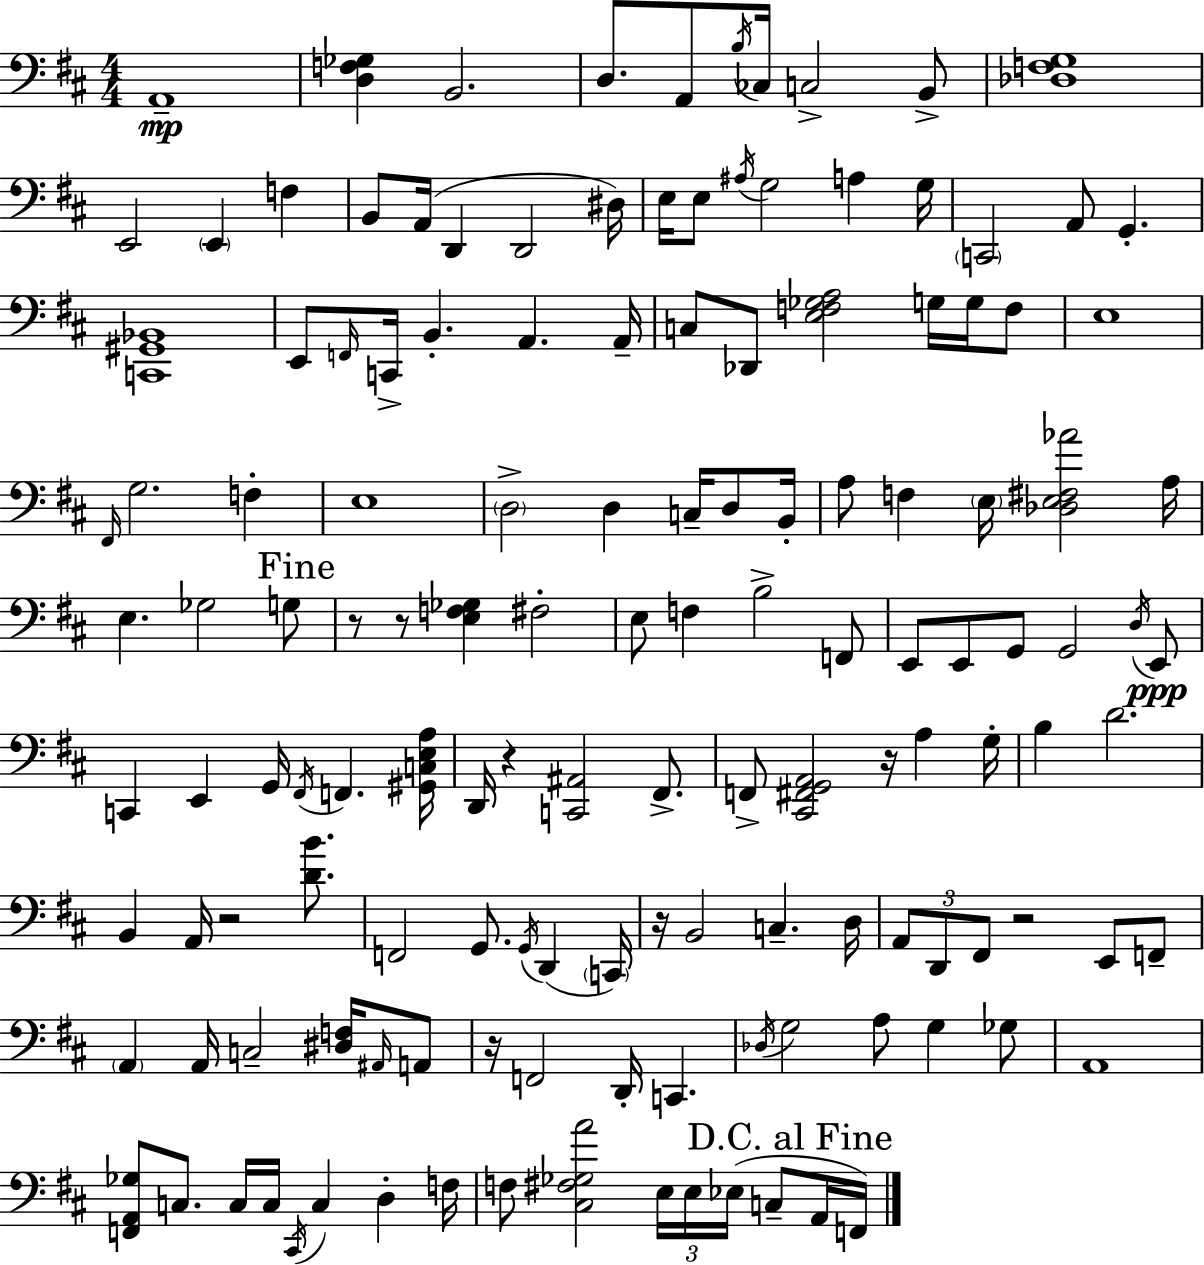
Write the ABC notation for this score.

X:1
T:
M:4/4
L:1/8
K:D clef=bass
!mp!!tenuto!A,,8 | [D,=F,_G,]2 B,,6 | D,3/2 A,, {/B,/2} _C,/2 !accent!=C,4 !accent!B,, | [_D,=F,G,]8 |
E,,4 E,,2 =F,2 | B,, (A,,/2 D,,2 D,,4 ^D,/2) | E,/2 E, {/^A,/2} G,4 =A,2 G,/2 | =C,,4 A,, .G,,3 |
[=C,,^G,,_B,,]8 | E,, {=F,,/2} !accent!=C,,/2 .B,,3 A,,3 !tenuto!A,,/2 | =C, _D,, [E,=F,_G,A,]4 =G,/2 =G,/2 =F, | E,8 |
{F,,/2} G,6 .=F,2 | E,8 | !accent!D,4 D,2 !tenuto!=C,/2 D, .B,,/2 | A, =F,2 E,/2 [_D,E,^F,_A]4 =A,/2 |
E,3 _G,4 =G, "^Fine"| z z [E,=F,_G,]2 .^F,4 | E, =F,2 !accent!B,4 =F,, | E,, E,, G,, G,,4 {/D,/2} !ppp!E,, |
=C,,2 E,,2 G,,/2 {/F,,/2} =F,,3 [^G,,=C,E,A,]/2 | D,,/2 z2 [=C,,^A,,]4 !accent!F,,3/2 | !accent!=F,, [C,,^F,,G,,A,,]4 z/2 A,2 .G,/2 | B,2 D6 |
B,,2 A,,/2 z4 [DB]3/2 | =F,,4 G,,3/2 {/G,,/2} (D,,2 =C,,/2) | z/2 B,,4 !tenuto!=C,3 D,/2 | (3A,, D,, F,, z4 E,, !tenuto!=F,, |
A,,2 A,,/2 !tenuto!=C,4 [^D,=F,]/2 {^A,,/2} =A,, | z/2 =F,,4 .D,,/2 =C,,3 | {/_D,/2} G,4 A, G,2 _G, | A,,8 |
[=F,,A,,_G,] =C,3/2 =C,/2 =C,/2 {/^C,,/2} =C,2 .D,2 =F,/2 | =F, [C,^F,_G,A]4 (3E,/2 E,/2 (_E,/2 !tenuto!=C, A,,/2 =F,,/2) "^D.C. al Fine"|]